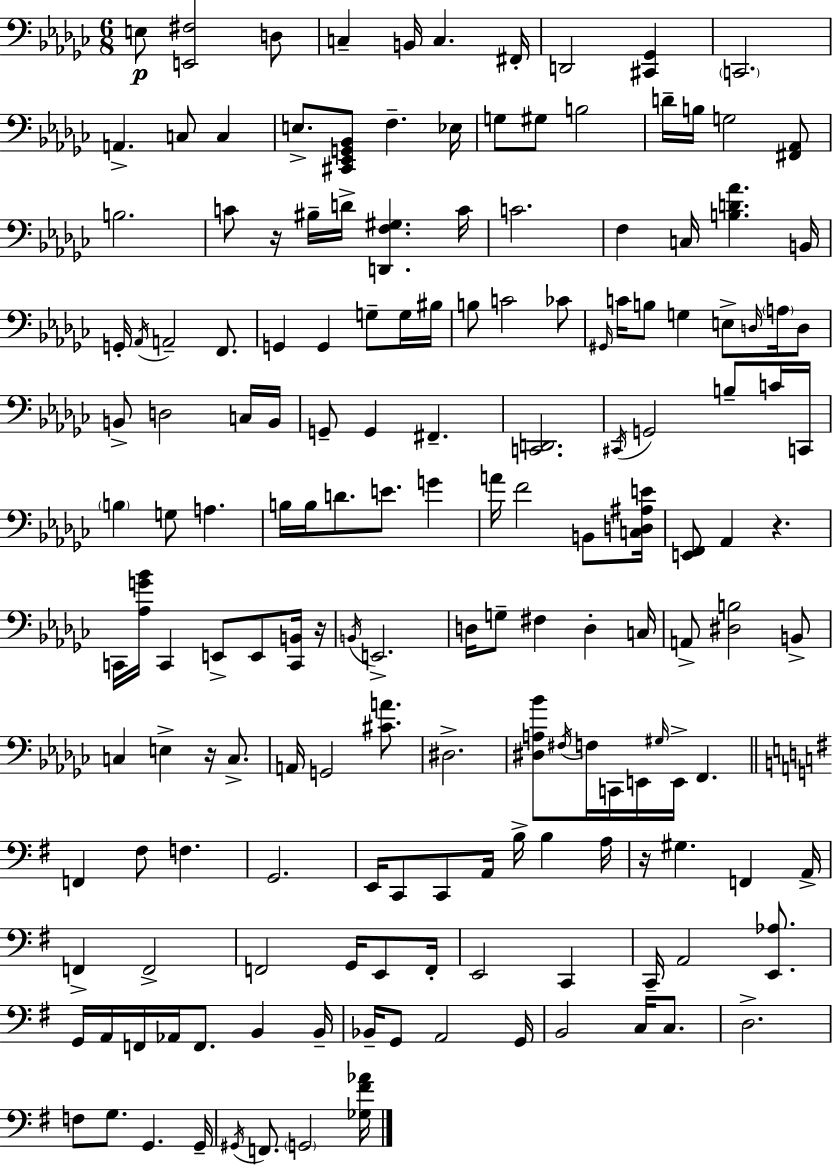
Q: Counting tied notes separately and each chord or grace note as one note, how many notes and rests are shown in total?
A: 166